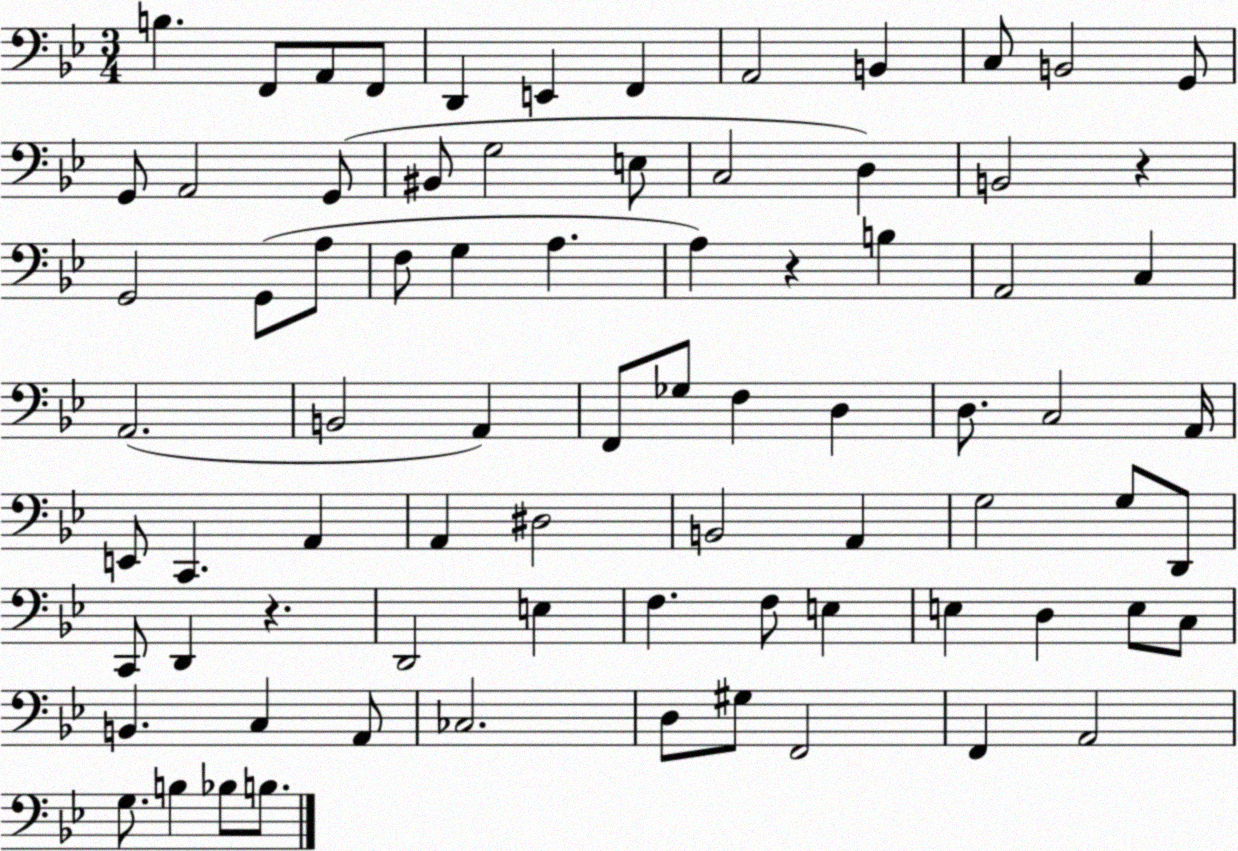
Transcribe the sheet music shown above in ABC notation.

X:1
T:
M:3/4
L:1/8
K:Bb clef=bass
=B,3 F,, A,, F,, | D,,2 =E,,2 F,,2 | A,,4 =B,,2 | C, =B,,4 G,, |
G,, A,,4 (G,, | ^B,, G,4 =E, | C,4 D,2) | =B,,4 z2 |
G,,4 (G,, A, | F, G,2 A,3 | A,2) z2 =B,2 | A,,4 C,2 |
(A,,6 | =B,,4 A,,2) | F,, _G, F,2 D,2 | D,3/2 C,4 A,,/2 |
=E,, C,,3 A,,2 | A,,2 ^D,4 | =B,,4 A,,2 | G,4 G, D,, |
C,, D,,2 z3 | D,,4 =E,2 | F,3 F, =E,2 | =E,2 D,2 =E, C, |
=B,,3 C,2 A,, | _C,6 | D, ^G, F,,4 | F,,2 A,,4 |
G,3/2 =B,2 _B, =B,3/2 |]